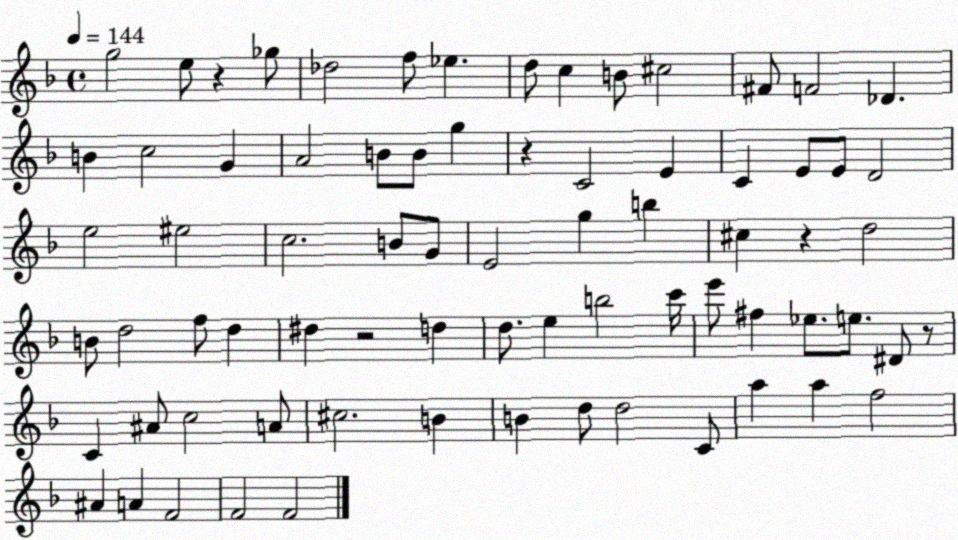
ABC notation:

X:1
T:
M:C
L:1/8
Q:1/4=144
K:F
g4 e z2 _g | _d4 f _e3 | d c2 =B ^c4 | ^F =F4 _D3 |
=B2 c4 G2 | A4 =B =B g2 | z2 C4 E2 | C2 E E D4 |
e4 ^e4 | c6 =B G | E4 g2 =b2 | ^c2 z2 d4 |
=B d4 f d2 | ^d2 z4 =d2 | d3/2 e2 =b4 c'/2 | e' ^f2 _e3/2 =e3/2 ^D z |
C2 ^A c4 =A | ^c6 =B2 | =B2 d d4 C | a2 a2 f4 |
^A2 =A2 F4 | F4 F4 |]